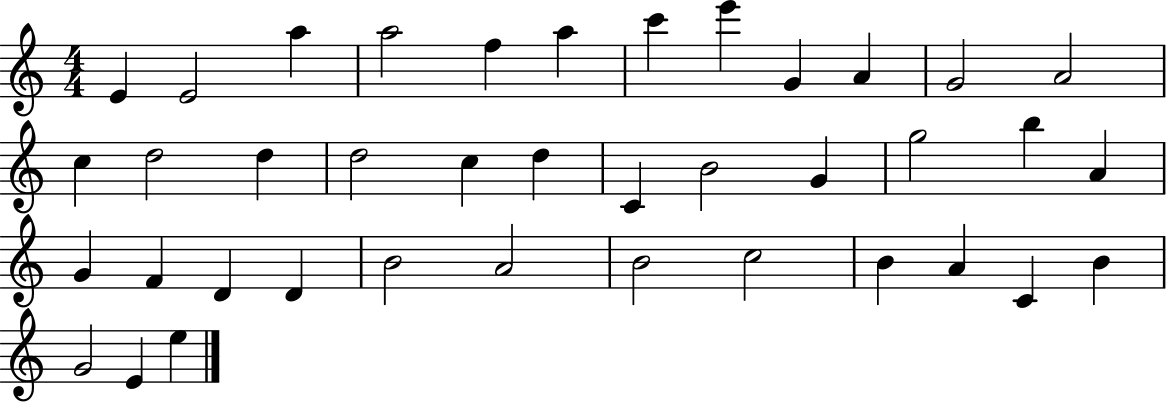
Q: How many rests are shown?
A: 0